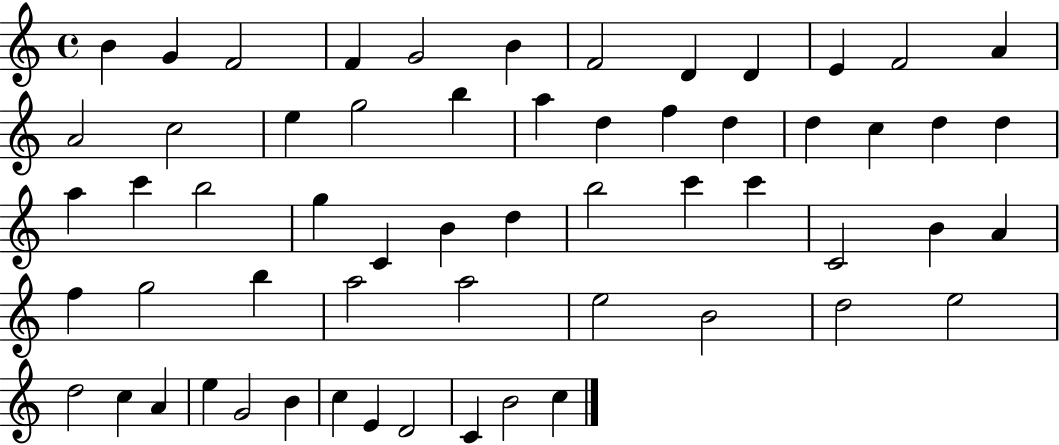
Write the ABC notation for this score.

X:1
T:
M:C
L:1/8
K:C
B2 G2 F4 | F2 G4 B2 | F4 D2 D2 | E2 F4 A2 |
A4 c4 | e2 g4 b2 | a2 d2 f2 d2 | d2 c2 d2 d2 |
a2 c'2 b4 | g2 C2 B2 d2 | b4 c'2 c'2 | C4 B2 A2 |
f2 g4 b2 | a4 a4 | e4 B4 | d4 e4 |
d4 c2 A2 | e2 G4 B2 | c2 E2 D4 | C2 B4 c2 |]